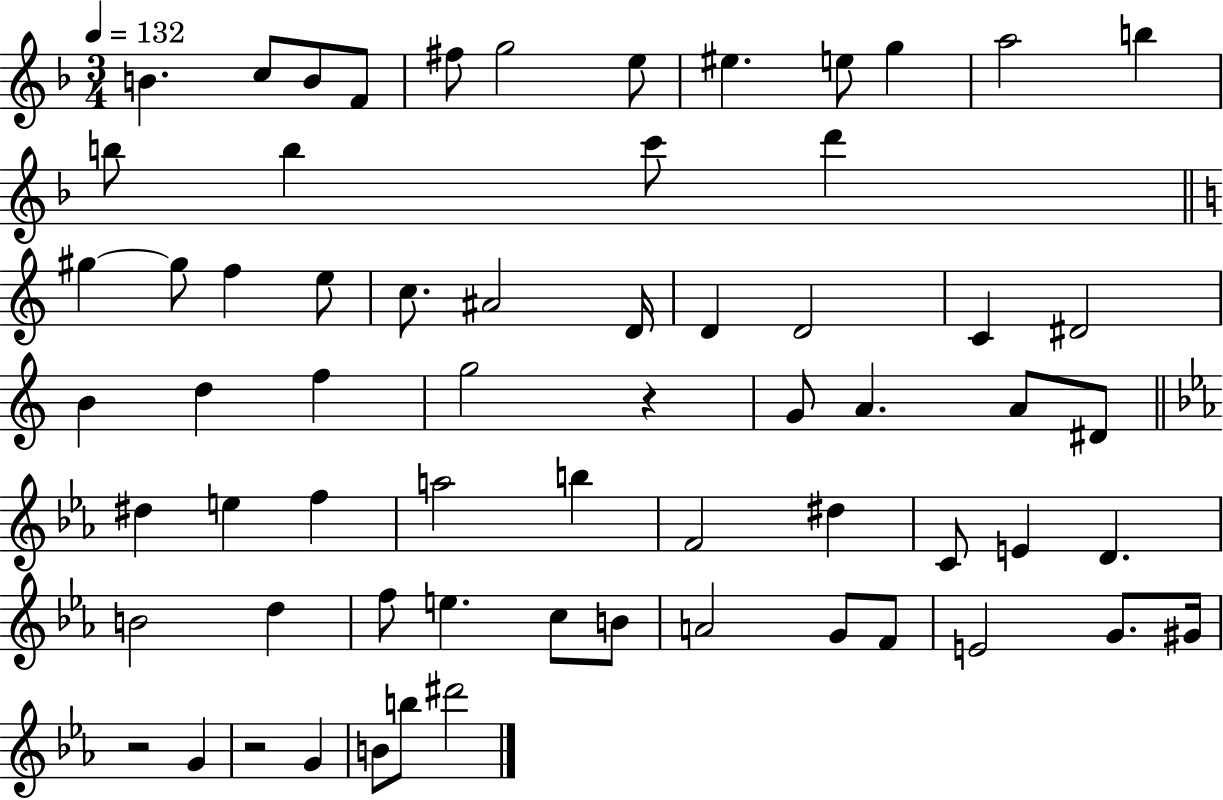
X:1
T:
M:3/4
L:1/8
Q:1/4=132
K:F
=B3 c =B F | ^f g4 e | ^e3 =e g2 | a4 =b2 |
=b =b2 c' d'2 ||
K:Am
^g2- ^g f2 e | c3/2 ^A4 D/2 | D2 D4 | C2 ^D4 |
B2 d2 f2 | g4 z2 | G A3 A ^D ||
K:Cm
^d2 =e2 f2 | =a4 =b2 | F4 ^d2 | C =E2 D3 |
=B4 d2 | f =e3 c =B | =A4 G F | =E4 G3/2 ^G/2 |
z4 G2 | z4 G2 | =B =b ^d'4 |]